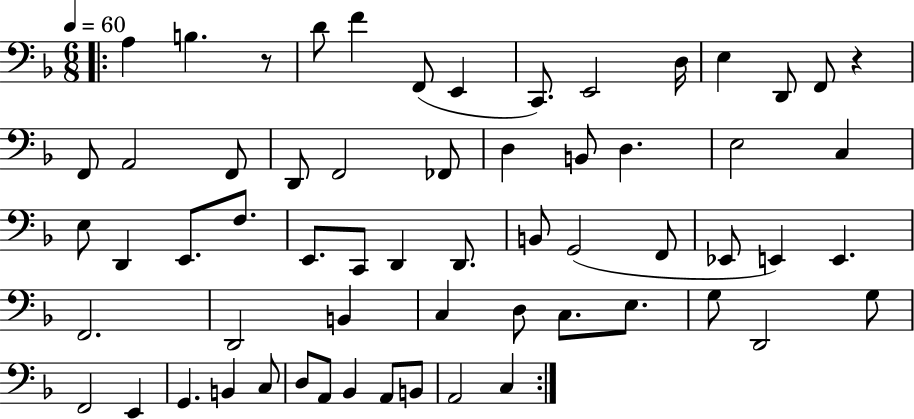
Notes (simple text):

A3/q B3/q. R/e D4/e F4/q F2/e E2/q C2/e. E2/h D3/s E3/q D2/e F2/e R/q F2/e A2/h F2/e D2/e F2/h Fb2/e D3/q B2/e D3/q. E3/h C3/q E3/e D2/q E2/e. F3/e. E2/e. C2/e D2/q D2/e. B2/e G2/h F2/e Eb2/e E2/q E2/q. F2/h. D2/h B2/q C3/q D3/e C3/e. E3/e. G3/e D2/h G3/e F2/h E2/q G2/q. B2/q C3/e D3/e A2/e Bb2/q A2/e B2/e A2/h C3/q